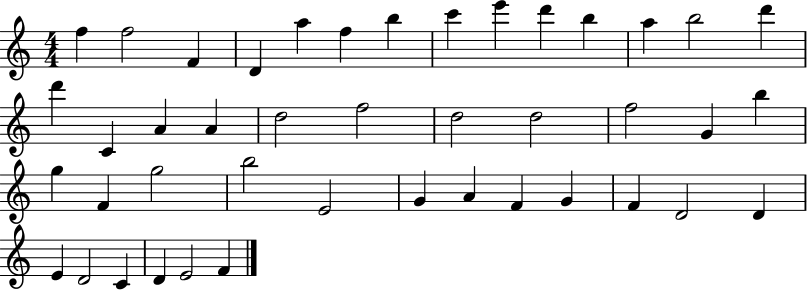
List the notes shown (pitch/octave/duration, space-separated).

F5/q F5/h F4/q D4/q A5/q F5/q B5/q C6/q E6/q D6/q B5/q A5/q B5/h D6/q D6/q C4/q A4/q A4/q D5/h F5/h D5/h D5/h F5/h G4/q B5/q G5/q F4/q G5/h B5/h E4/h G4/q A4/q F4/q G4/q F4/q D4/h D4/q E4/q D4/h C4/q D4/q E4/h F4/q